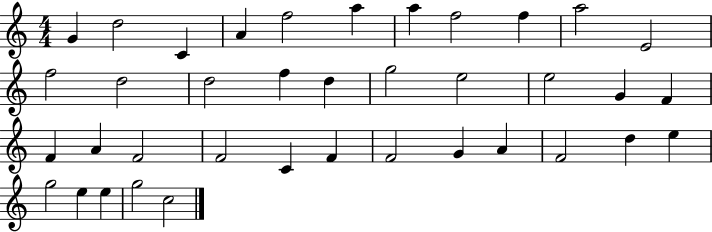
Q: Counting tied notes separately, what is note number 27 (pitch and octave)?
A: F4